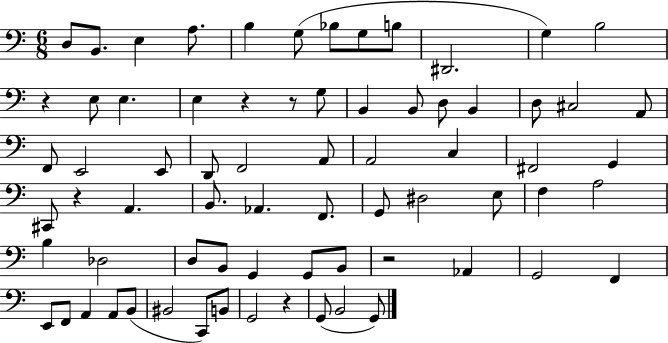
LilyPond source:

{
  \clef bass
  \numericTimeSignature
  \time 6/8
  \key c \major
  d8 b,8. e4 a8. | b4 g8( bes8 g8 b8 | dis,2. | g4) b2 | \break r4 e8 e4. | e4 r4 r8 g8 | b,4 b,8 d8 b,4 | d8 cis2 a,8 | \break f,8 e,2 e,8 | d,8 f,2 a,8 | a,2 c4 | fis,2 g,4 | \break cis,8 r4 a,4. | b,8. aes,4. f,8. | g,8 dis2 e8 | f4 a2 | \break b4 des2 | d8 b,8 g,4 g,8 b,8 | r2 aes,4 | g,2 f,4 | \break e,8 f,8 a,4 a,8 b,8( | bis,2 c,8) b,8 | g,2 r4 | g,8( b,2 g,8) | \break \bar "|."
}